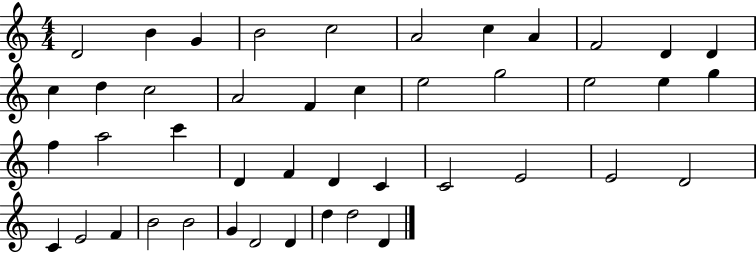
D4/h B4/q G4/q B4/h C5/h A4/h C5/q A4/q F4/h D4/q D4/q C5/q D5/q C5/h A4/h F4/q C5/q E5/h G5/h E5/h E5/q G5/q F5/q A5/h C6/q D4/q F4/q D4/q C4/q C4/h E4/h E4/h D4/h C4/q E4/h F4/q B4/h B4/h G4/q D4/h D4/q D5/q D5/h D4/q